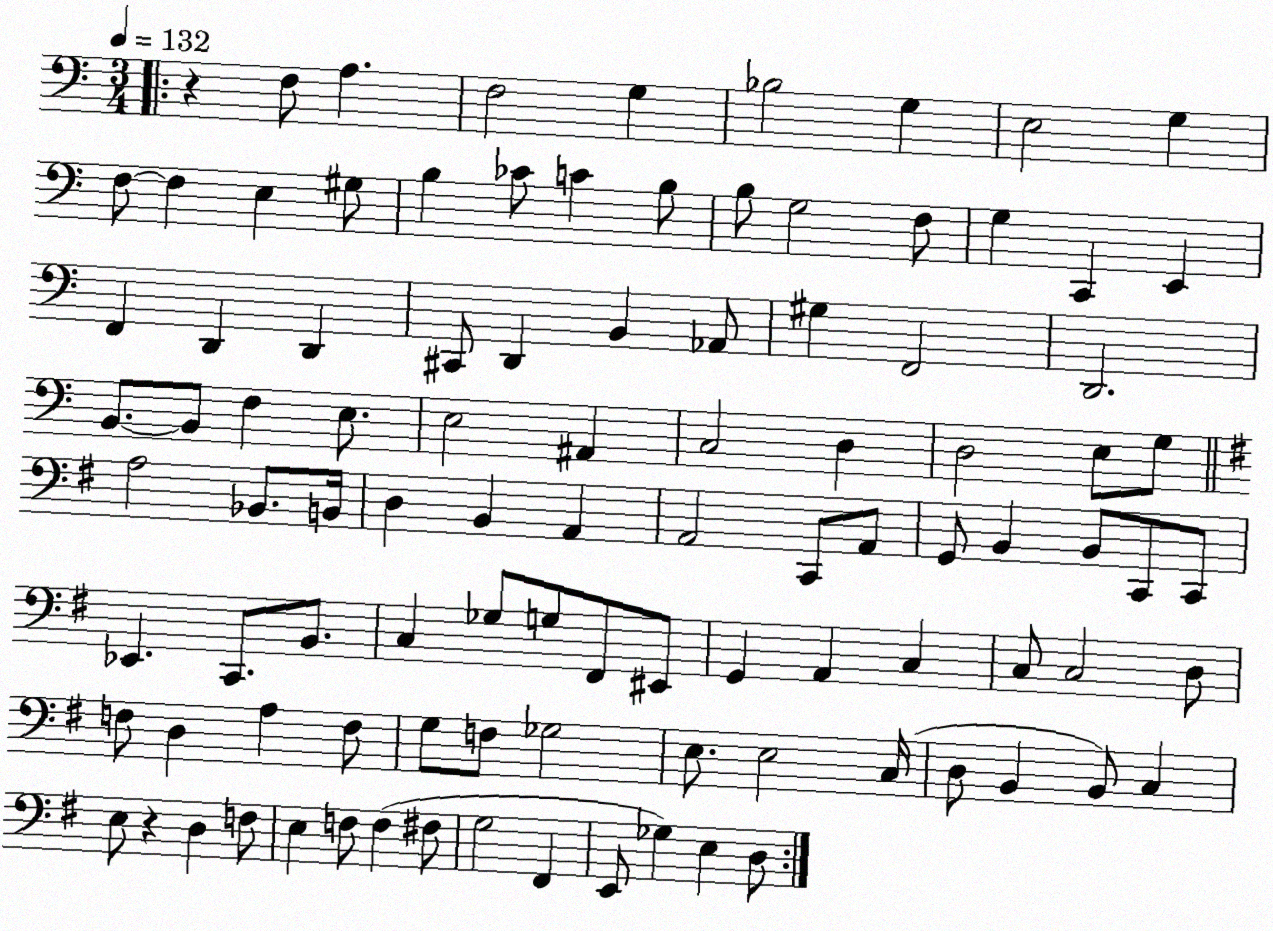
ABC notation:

X:1
T:
M:3/4
L:1/8
Q:1/4=132
K:C clef=bass
|: z2 F, A,3 | F,4 G,2 | _B,4 G,2 | E,4 G,2 |
F,- F,2 E,2 ^G, | B,2 _C =C2 B, | B, G,4 F, | G,2 C,,2 E,,2 |
F,,2 D,,2 D,,2 | ^C,, D,,2 B,,2 _A,, | ^G,2 F,,4 | D,,6 |
B,,3/2- B,, F,2 E,3/2 | E,4 ^A,,2 | C,4 D,2 | D,4 E, G, ||
K:G clef=bass
A,4 _B,,3/2 =B,,/2 | D,2 B,,2 A,,2 | A,,4 C,, A,, | G,, B,,2 B,, C,, C,, |
_E,,3 C,,3/2 B,,3/2 | C,2 _G, =G, F,, ^E,, | G,,2 A,,2 C,2 | C, C,4 D, |
=F, D,2 A,2 =F, | G, =F, _G,4 | E,3/2 E,4 (C,/2 | D, B,,2 B,,) C,2 |
E, z2 D,2 =F, | E,2 =F, (=F,2 ^F, | G,4 F,,2 | E,, _G,2) E,2 D, :|